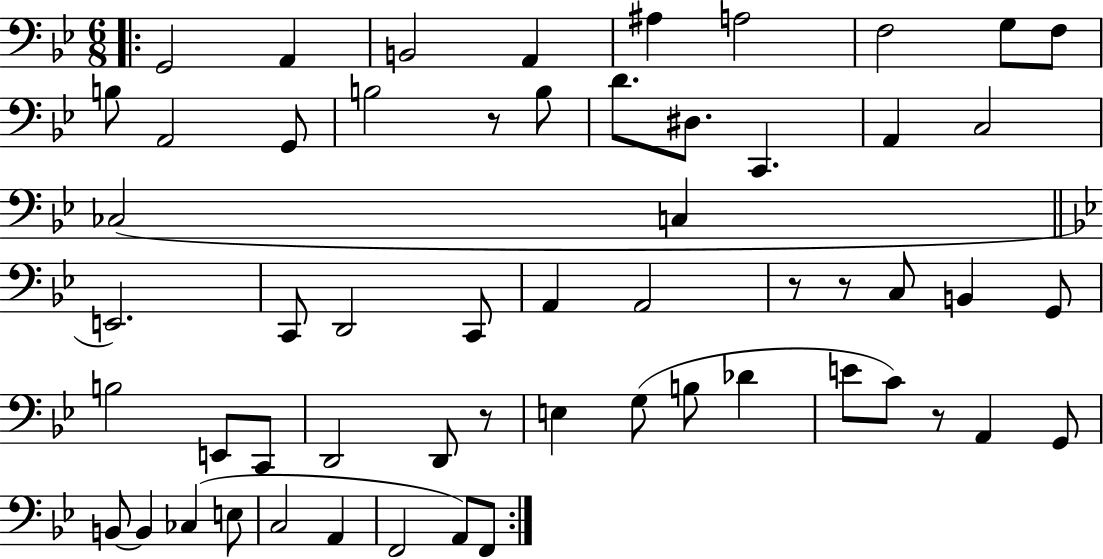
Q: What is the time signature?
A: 6/8